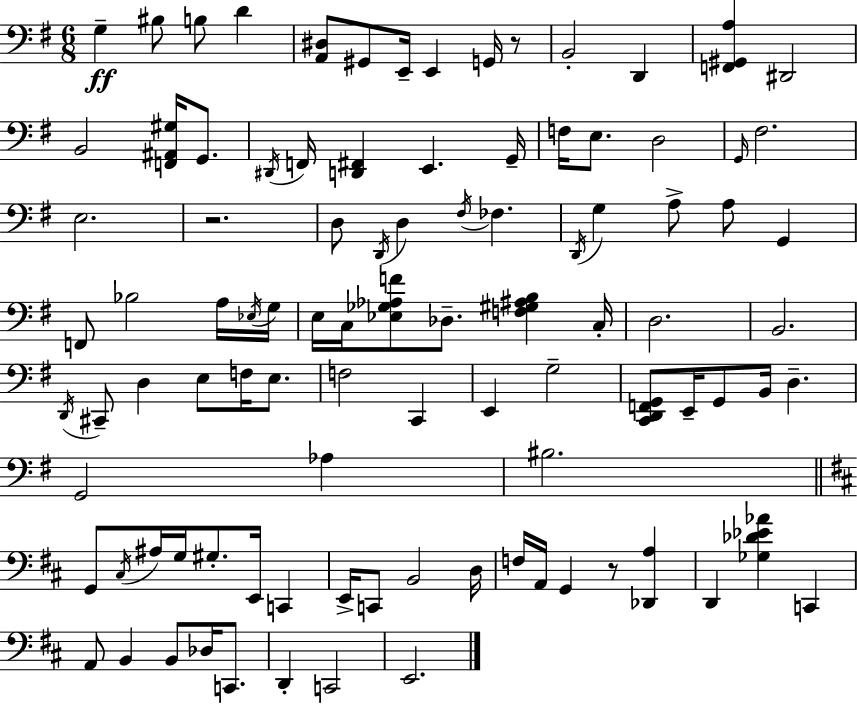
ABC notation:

X:1
T:
M:6/8
L:1/8
K:Em clef=bass
!ff!!tenuto!G,2 ^B, =B, D2 | [A,,^D,] ^G,, !tenuto!E,,/2 E,,2 =G,,/2 z | .B,,4 D,,2 | [=F,,^G,,A,]2 ^D,,4 |
B,,4 [=F,,^A,,^G,]/2 =G,,3/2 | {/^D,,/2} =F,,/2 [=D,,^F,,]2 E,,3 !tenuto!G,,/2 | =F,/2 E,3/2 D,4 | {G,,/2} F,6 |
E,6 | z6 | D, {/D,,/2} D,2 {/F,/2} _F,3 | {/D,,/2} G,2 !accent!A, A, G,,2 |
=F,, _B,4 A,/2 {/_E,/2} G,/2 | E,/2 C,/2 [_E,_G,_A,=F] !tenuto!_D,3/2 [=F,^G,^A,B,]2 .C,/2 | D,6 | B,,6 |
{/D,,/2} !tenuto!^C,, D,2 E, =F,/2 E,3/2 | =F,4 C,,2 | E,,2 !tenuto!G,4 | [C,,D,,=F,,G,,] !tenuto!E,,/2 G,, B,,/2 !tenuto!D,3 |
G,,4 _A,2 | ^B,6 ||
K:D clef=bass
G,, {/C,/2} ^A,/2 G,/2 .^G,3/2 E,,/2 =C,,2 | !accent!E,,/2 =C,, B,,4 D,/2 | =F,/2 A,,/2 G,,2 z [_D,,A,]2 | D,,2 [_G,_D_E_A]2 =C,,2 |
A,, B,,2 B,, _D,/2 =C,,3/2 | .D,,2 =C,,4 | E,,6 |]